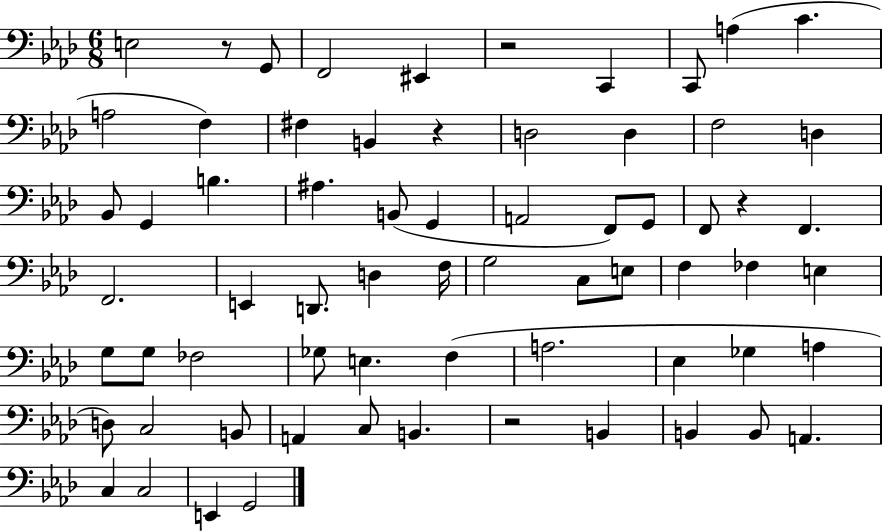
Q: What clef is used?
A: bass